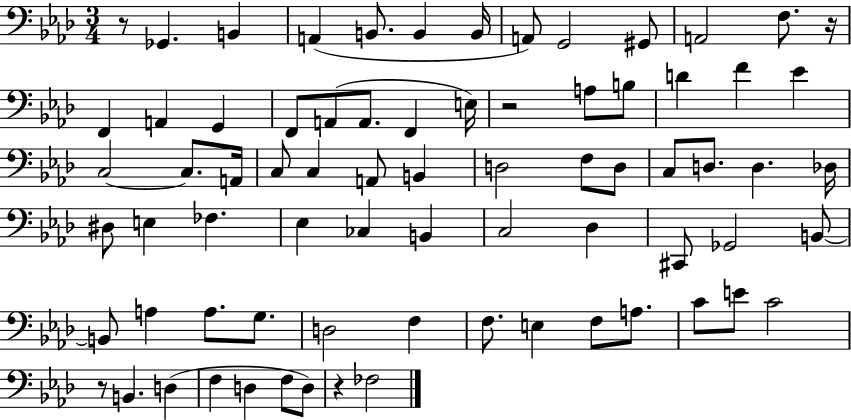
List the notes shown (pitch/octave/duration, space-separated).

R/e Gb2/q. B2/q A2/q B2/e. B2/q B2/s A2/e G2/h G#2/e A2/h F3/e. R/s F2/q A2/q G2/q F2/e A2/e A2/e. F2/q E3/s R/h A3/e B3/e D4/q F4/q Eb4/q C3/h C3/e. A2/s C3/e C3/q A2/e B2/q D3/h F3/e D3/e C3/e D3/e. D3/q. Db3/s D#3/e E3/q Fb3/q. Eb3/q Cb3/q B2/q C3/h Db3/q C#2/e Gb2/h B2/e B2/e A3/q A3/e. G3/e. D3/h F3/q F3/e. E3/q F3/e A3/e. C4/e E4/e C4/h R/e B2/q. D3/q F3/q D3/q F3/e D3/e R/q Fb3/h